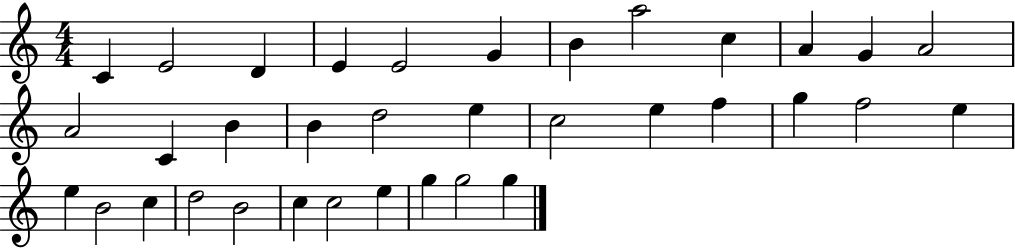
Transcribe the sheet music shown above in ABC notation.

X:1
T:
M:4/4
L:1/8
K:C
C2 E4 D2 | E2 E4 G2 | B2 a4 c2 | A2 G2 A4 |
A4 C2 B2 | B2 d4 e2 | c4 e2 f2 | g2 f4 e2 |
e2 B4 c2 | d4 B4 | c2 c4 e2 | g2 g4 g2 |]